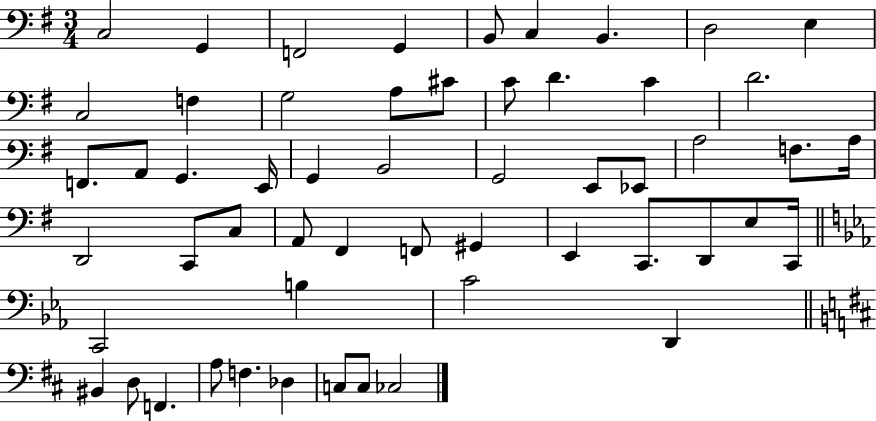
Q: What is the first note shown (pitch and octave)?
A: C3